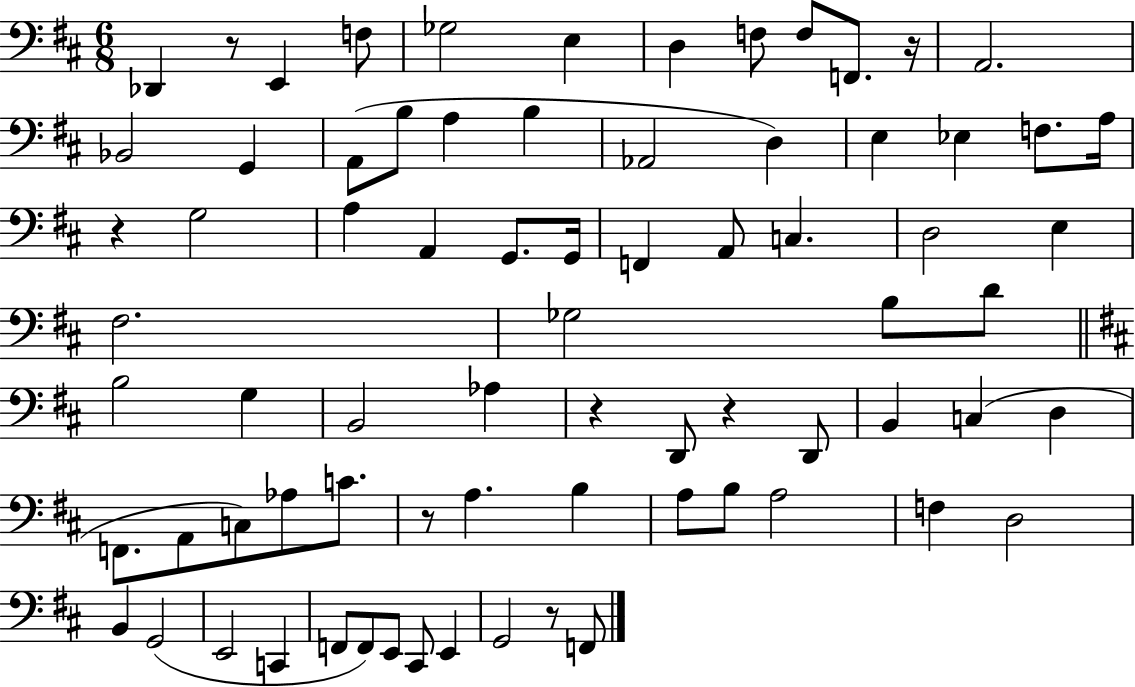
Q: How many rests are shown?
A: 7